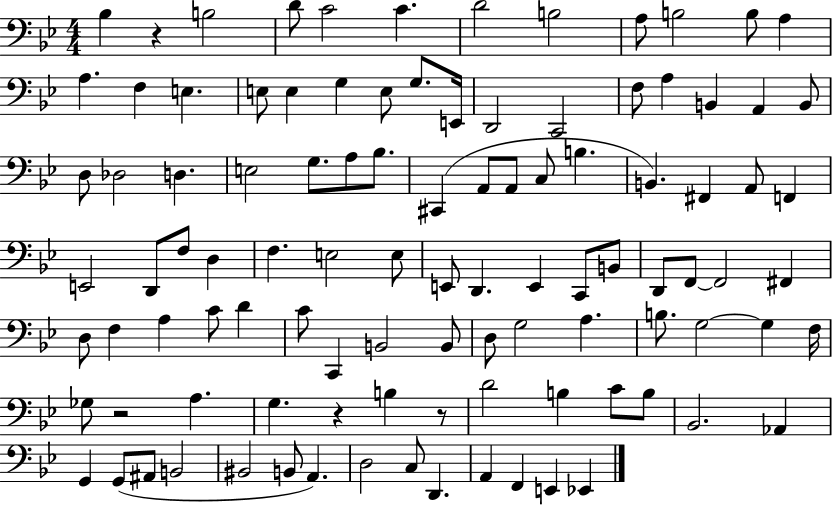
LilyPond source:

{
  \clef bass
  \numericTimeSignature
  \time 4/4
  \key bes \major
  bes4 r4 b2 | d'8 c'2 c'4. | d'2 b2 | a8 b2 b8 a4 | \break a4. f4 e4. | e8 e4 g4 e8 g8. e,16 | d,2 c,2 | f8 a4 b,4 a,4 b,8 | \break d8 des2 d4. | e2 g8. a8 bes8. | cis,4( a,8 a,8 c8 b4. | b,4.) fis,4 a,8 f,4 | \break e,2 d,8 f8 d4 | f4. e2 e8 | e,8 d,4. e,4 c,8 b,8 | d,8 f,8~ f,2 fis,4 | \break d8 f4 a4 c'8 d'4 | c'8 c,4 b,2 b,8 | d8 g2 a4. | b8. g2~ g4 f16 | \break ges8 r2 a4. | g4. r4 b4 r8 | d'2 b4 c'8 b8 | bes,2. aes,4 | \break g,4 g,8( ais,8 b,2 | bis,2 b,8 a,4.) | d2 c8 d,4. | a,4 f,4 e,4 ees,4 | \break \bar "|."
}